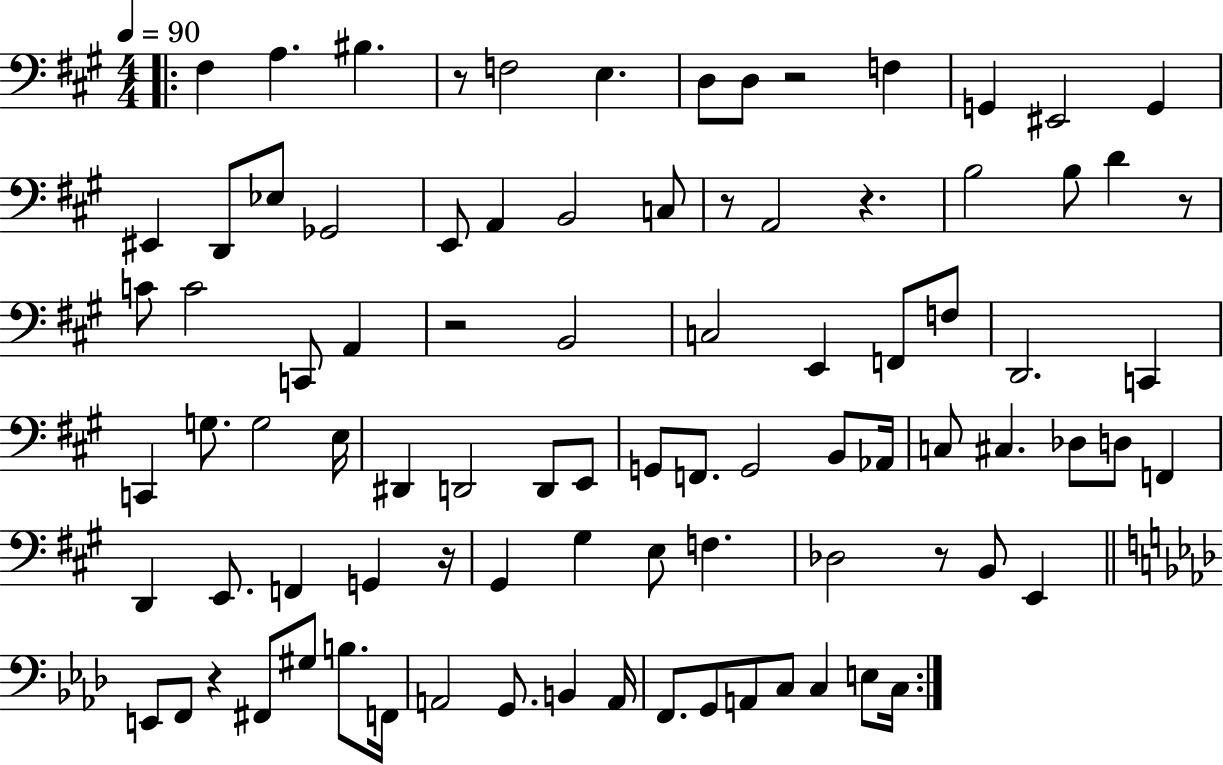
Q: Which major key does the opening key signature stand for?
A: A major